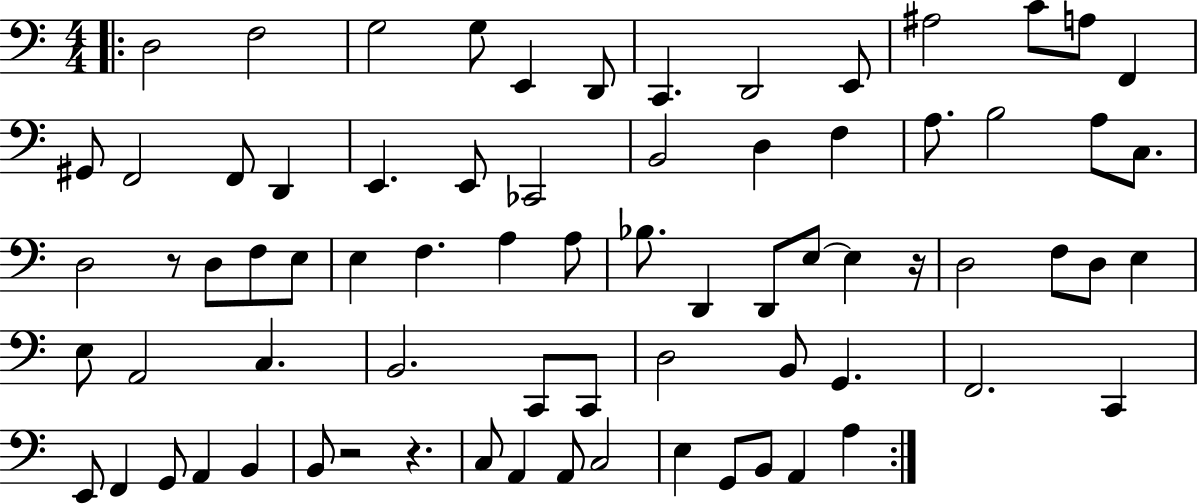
D3/h F3/h G3/h G3/e E2/q D2/e C2/q. D2/h E2/e A#3/h C4/e A3/e F2/q G#2/e F2/h F2/e D2/q E2/q. E2/e Cb2/h B2/h D3/q F3/q A3/e. B3/h A3/e C3/e. D3/h R/e D3/e F3/e E3/e E3/q F3/q. A3/q A3/e Bb3/e. D2/q D2/e E3/e E3/q R/s D3/h F3/e D3/e E3/q E3/e A2/h C3/q. B2/h. C2/e C2/e D3/h B2/e G2/q. F2/h. C2/q E2/e F2/q G2/e A2/q B2/q B2/e R/h R/q. C3/e A2/q A2/e C3/h E3/q G2/e B2/e A2/q A3/q